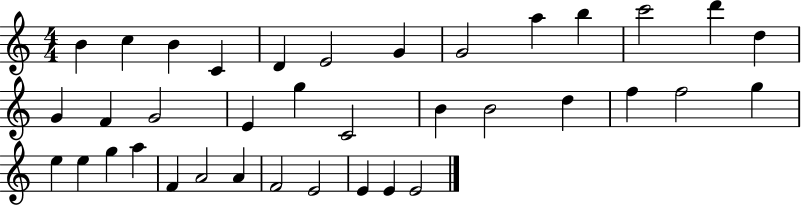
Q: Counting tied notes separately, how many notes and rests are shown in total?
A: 37